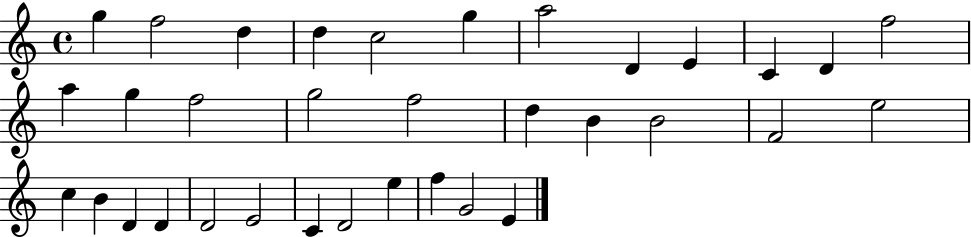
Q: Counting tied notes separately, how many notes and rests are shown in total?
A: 34